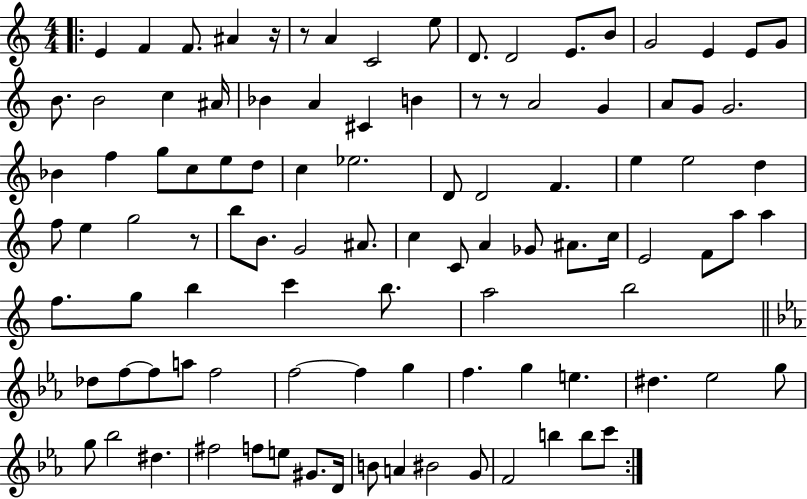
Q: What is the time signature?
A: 4/4